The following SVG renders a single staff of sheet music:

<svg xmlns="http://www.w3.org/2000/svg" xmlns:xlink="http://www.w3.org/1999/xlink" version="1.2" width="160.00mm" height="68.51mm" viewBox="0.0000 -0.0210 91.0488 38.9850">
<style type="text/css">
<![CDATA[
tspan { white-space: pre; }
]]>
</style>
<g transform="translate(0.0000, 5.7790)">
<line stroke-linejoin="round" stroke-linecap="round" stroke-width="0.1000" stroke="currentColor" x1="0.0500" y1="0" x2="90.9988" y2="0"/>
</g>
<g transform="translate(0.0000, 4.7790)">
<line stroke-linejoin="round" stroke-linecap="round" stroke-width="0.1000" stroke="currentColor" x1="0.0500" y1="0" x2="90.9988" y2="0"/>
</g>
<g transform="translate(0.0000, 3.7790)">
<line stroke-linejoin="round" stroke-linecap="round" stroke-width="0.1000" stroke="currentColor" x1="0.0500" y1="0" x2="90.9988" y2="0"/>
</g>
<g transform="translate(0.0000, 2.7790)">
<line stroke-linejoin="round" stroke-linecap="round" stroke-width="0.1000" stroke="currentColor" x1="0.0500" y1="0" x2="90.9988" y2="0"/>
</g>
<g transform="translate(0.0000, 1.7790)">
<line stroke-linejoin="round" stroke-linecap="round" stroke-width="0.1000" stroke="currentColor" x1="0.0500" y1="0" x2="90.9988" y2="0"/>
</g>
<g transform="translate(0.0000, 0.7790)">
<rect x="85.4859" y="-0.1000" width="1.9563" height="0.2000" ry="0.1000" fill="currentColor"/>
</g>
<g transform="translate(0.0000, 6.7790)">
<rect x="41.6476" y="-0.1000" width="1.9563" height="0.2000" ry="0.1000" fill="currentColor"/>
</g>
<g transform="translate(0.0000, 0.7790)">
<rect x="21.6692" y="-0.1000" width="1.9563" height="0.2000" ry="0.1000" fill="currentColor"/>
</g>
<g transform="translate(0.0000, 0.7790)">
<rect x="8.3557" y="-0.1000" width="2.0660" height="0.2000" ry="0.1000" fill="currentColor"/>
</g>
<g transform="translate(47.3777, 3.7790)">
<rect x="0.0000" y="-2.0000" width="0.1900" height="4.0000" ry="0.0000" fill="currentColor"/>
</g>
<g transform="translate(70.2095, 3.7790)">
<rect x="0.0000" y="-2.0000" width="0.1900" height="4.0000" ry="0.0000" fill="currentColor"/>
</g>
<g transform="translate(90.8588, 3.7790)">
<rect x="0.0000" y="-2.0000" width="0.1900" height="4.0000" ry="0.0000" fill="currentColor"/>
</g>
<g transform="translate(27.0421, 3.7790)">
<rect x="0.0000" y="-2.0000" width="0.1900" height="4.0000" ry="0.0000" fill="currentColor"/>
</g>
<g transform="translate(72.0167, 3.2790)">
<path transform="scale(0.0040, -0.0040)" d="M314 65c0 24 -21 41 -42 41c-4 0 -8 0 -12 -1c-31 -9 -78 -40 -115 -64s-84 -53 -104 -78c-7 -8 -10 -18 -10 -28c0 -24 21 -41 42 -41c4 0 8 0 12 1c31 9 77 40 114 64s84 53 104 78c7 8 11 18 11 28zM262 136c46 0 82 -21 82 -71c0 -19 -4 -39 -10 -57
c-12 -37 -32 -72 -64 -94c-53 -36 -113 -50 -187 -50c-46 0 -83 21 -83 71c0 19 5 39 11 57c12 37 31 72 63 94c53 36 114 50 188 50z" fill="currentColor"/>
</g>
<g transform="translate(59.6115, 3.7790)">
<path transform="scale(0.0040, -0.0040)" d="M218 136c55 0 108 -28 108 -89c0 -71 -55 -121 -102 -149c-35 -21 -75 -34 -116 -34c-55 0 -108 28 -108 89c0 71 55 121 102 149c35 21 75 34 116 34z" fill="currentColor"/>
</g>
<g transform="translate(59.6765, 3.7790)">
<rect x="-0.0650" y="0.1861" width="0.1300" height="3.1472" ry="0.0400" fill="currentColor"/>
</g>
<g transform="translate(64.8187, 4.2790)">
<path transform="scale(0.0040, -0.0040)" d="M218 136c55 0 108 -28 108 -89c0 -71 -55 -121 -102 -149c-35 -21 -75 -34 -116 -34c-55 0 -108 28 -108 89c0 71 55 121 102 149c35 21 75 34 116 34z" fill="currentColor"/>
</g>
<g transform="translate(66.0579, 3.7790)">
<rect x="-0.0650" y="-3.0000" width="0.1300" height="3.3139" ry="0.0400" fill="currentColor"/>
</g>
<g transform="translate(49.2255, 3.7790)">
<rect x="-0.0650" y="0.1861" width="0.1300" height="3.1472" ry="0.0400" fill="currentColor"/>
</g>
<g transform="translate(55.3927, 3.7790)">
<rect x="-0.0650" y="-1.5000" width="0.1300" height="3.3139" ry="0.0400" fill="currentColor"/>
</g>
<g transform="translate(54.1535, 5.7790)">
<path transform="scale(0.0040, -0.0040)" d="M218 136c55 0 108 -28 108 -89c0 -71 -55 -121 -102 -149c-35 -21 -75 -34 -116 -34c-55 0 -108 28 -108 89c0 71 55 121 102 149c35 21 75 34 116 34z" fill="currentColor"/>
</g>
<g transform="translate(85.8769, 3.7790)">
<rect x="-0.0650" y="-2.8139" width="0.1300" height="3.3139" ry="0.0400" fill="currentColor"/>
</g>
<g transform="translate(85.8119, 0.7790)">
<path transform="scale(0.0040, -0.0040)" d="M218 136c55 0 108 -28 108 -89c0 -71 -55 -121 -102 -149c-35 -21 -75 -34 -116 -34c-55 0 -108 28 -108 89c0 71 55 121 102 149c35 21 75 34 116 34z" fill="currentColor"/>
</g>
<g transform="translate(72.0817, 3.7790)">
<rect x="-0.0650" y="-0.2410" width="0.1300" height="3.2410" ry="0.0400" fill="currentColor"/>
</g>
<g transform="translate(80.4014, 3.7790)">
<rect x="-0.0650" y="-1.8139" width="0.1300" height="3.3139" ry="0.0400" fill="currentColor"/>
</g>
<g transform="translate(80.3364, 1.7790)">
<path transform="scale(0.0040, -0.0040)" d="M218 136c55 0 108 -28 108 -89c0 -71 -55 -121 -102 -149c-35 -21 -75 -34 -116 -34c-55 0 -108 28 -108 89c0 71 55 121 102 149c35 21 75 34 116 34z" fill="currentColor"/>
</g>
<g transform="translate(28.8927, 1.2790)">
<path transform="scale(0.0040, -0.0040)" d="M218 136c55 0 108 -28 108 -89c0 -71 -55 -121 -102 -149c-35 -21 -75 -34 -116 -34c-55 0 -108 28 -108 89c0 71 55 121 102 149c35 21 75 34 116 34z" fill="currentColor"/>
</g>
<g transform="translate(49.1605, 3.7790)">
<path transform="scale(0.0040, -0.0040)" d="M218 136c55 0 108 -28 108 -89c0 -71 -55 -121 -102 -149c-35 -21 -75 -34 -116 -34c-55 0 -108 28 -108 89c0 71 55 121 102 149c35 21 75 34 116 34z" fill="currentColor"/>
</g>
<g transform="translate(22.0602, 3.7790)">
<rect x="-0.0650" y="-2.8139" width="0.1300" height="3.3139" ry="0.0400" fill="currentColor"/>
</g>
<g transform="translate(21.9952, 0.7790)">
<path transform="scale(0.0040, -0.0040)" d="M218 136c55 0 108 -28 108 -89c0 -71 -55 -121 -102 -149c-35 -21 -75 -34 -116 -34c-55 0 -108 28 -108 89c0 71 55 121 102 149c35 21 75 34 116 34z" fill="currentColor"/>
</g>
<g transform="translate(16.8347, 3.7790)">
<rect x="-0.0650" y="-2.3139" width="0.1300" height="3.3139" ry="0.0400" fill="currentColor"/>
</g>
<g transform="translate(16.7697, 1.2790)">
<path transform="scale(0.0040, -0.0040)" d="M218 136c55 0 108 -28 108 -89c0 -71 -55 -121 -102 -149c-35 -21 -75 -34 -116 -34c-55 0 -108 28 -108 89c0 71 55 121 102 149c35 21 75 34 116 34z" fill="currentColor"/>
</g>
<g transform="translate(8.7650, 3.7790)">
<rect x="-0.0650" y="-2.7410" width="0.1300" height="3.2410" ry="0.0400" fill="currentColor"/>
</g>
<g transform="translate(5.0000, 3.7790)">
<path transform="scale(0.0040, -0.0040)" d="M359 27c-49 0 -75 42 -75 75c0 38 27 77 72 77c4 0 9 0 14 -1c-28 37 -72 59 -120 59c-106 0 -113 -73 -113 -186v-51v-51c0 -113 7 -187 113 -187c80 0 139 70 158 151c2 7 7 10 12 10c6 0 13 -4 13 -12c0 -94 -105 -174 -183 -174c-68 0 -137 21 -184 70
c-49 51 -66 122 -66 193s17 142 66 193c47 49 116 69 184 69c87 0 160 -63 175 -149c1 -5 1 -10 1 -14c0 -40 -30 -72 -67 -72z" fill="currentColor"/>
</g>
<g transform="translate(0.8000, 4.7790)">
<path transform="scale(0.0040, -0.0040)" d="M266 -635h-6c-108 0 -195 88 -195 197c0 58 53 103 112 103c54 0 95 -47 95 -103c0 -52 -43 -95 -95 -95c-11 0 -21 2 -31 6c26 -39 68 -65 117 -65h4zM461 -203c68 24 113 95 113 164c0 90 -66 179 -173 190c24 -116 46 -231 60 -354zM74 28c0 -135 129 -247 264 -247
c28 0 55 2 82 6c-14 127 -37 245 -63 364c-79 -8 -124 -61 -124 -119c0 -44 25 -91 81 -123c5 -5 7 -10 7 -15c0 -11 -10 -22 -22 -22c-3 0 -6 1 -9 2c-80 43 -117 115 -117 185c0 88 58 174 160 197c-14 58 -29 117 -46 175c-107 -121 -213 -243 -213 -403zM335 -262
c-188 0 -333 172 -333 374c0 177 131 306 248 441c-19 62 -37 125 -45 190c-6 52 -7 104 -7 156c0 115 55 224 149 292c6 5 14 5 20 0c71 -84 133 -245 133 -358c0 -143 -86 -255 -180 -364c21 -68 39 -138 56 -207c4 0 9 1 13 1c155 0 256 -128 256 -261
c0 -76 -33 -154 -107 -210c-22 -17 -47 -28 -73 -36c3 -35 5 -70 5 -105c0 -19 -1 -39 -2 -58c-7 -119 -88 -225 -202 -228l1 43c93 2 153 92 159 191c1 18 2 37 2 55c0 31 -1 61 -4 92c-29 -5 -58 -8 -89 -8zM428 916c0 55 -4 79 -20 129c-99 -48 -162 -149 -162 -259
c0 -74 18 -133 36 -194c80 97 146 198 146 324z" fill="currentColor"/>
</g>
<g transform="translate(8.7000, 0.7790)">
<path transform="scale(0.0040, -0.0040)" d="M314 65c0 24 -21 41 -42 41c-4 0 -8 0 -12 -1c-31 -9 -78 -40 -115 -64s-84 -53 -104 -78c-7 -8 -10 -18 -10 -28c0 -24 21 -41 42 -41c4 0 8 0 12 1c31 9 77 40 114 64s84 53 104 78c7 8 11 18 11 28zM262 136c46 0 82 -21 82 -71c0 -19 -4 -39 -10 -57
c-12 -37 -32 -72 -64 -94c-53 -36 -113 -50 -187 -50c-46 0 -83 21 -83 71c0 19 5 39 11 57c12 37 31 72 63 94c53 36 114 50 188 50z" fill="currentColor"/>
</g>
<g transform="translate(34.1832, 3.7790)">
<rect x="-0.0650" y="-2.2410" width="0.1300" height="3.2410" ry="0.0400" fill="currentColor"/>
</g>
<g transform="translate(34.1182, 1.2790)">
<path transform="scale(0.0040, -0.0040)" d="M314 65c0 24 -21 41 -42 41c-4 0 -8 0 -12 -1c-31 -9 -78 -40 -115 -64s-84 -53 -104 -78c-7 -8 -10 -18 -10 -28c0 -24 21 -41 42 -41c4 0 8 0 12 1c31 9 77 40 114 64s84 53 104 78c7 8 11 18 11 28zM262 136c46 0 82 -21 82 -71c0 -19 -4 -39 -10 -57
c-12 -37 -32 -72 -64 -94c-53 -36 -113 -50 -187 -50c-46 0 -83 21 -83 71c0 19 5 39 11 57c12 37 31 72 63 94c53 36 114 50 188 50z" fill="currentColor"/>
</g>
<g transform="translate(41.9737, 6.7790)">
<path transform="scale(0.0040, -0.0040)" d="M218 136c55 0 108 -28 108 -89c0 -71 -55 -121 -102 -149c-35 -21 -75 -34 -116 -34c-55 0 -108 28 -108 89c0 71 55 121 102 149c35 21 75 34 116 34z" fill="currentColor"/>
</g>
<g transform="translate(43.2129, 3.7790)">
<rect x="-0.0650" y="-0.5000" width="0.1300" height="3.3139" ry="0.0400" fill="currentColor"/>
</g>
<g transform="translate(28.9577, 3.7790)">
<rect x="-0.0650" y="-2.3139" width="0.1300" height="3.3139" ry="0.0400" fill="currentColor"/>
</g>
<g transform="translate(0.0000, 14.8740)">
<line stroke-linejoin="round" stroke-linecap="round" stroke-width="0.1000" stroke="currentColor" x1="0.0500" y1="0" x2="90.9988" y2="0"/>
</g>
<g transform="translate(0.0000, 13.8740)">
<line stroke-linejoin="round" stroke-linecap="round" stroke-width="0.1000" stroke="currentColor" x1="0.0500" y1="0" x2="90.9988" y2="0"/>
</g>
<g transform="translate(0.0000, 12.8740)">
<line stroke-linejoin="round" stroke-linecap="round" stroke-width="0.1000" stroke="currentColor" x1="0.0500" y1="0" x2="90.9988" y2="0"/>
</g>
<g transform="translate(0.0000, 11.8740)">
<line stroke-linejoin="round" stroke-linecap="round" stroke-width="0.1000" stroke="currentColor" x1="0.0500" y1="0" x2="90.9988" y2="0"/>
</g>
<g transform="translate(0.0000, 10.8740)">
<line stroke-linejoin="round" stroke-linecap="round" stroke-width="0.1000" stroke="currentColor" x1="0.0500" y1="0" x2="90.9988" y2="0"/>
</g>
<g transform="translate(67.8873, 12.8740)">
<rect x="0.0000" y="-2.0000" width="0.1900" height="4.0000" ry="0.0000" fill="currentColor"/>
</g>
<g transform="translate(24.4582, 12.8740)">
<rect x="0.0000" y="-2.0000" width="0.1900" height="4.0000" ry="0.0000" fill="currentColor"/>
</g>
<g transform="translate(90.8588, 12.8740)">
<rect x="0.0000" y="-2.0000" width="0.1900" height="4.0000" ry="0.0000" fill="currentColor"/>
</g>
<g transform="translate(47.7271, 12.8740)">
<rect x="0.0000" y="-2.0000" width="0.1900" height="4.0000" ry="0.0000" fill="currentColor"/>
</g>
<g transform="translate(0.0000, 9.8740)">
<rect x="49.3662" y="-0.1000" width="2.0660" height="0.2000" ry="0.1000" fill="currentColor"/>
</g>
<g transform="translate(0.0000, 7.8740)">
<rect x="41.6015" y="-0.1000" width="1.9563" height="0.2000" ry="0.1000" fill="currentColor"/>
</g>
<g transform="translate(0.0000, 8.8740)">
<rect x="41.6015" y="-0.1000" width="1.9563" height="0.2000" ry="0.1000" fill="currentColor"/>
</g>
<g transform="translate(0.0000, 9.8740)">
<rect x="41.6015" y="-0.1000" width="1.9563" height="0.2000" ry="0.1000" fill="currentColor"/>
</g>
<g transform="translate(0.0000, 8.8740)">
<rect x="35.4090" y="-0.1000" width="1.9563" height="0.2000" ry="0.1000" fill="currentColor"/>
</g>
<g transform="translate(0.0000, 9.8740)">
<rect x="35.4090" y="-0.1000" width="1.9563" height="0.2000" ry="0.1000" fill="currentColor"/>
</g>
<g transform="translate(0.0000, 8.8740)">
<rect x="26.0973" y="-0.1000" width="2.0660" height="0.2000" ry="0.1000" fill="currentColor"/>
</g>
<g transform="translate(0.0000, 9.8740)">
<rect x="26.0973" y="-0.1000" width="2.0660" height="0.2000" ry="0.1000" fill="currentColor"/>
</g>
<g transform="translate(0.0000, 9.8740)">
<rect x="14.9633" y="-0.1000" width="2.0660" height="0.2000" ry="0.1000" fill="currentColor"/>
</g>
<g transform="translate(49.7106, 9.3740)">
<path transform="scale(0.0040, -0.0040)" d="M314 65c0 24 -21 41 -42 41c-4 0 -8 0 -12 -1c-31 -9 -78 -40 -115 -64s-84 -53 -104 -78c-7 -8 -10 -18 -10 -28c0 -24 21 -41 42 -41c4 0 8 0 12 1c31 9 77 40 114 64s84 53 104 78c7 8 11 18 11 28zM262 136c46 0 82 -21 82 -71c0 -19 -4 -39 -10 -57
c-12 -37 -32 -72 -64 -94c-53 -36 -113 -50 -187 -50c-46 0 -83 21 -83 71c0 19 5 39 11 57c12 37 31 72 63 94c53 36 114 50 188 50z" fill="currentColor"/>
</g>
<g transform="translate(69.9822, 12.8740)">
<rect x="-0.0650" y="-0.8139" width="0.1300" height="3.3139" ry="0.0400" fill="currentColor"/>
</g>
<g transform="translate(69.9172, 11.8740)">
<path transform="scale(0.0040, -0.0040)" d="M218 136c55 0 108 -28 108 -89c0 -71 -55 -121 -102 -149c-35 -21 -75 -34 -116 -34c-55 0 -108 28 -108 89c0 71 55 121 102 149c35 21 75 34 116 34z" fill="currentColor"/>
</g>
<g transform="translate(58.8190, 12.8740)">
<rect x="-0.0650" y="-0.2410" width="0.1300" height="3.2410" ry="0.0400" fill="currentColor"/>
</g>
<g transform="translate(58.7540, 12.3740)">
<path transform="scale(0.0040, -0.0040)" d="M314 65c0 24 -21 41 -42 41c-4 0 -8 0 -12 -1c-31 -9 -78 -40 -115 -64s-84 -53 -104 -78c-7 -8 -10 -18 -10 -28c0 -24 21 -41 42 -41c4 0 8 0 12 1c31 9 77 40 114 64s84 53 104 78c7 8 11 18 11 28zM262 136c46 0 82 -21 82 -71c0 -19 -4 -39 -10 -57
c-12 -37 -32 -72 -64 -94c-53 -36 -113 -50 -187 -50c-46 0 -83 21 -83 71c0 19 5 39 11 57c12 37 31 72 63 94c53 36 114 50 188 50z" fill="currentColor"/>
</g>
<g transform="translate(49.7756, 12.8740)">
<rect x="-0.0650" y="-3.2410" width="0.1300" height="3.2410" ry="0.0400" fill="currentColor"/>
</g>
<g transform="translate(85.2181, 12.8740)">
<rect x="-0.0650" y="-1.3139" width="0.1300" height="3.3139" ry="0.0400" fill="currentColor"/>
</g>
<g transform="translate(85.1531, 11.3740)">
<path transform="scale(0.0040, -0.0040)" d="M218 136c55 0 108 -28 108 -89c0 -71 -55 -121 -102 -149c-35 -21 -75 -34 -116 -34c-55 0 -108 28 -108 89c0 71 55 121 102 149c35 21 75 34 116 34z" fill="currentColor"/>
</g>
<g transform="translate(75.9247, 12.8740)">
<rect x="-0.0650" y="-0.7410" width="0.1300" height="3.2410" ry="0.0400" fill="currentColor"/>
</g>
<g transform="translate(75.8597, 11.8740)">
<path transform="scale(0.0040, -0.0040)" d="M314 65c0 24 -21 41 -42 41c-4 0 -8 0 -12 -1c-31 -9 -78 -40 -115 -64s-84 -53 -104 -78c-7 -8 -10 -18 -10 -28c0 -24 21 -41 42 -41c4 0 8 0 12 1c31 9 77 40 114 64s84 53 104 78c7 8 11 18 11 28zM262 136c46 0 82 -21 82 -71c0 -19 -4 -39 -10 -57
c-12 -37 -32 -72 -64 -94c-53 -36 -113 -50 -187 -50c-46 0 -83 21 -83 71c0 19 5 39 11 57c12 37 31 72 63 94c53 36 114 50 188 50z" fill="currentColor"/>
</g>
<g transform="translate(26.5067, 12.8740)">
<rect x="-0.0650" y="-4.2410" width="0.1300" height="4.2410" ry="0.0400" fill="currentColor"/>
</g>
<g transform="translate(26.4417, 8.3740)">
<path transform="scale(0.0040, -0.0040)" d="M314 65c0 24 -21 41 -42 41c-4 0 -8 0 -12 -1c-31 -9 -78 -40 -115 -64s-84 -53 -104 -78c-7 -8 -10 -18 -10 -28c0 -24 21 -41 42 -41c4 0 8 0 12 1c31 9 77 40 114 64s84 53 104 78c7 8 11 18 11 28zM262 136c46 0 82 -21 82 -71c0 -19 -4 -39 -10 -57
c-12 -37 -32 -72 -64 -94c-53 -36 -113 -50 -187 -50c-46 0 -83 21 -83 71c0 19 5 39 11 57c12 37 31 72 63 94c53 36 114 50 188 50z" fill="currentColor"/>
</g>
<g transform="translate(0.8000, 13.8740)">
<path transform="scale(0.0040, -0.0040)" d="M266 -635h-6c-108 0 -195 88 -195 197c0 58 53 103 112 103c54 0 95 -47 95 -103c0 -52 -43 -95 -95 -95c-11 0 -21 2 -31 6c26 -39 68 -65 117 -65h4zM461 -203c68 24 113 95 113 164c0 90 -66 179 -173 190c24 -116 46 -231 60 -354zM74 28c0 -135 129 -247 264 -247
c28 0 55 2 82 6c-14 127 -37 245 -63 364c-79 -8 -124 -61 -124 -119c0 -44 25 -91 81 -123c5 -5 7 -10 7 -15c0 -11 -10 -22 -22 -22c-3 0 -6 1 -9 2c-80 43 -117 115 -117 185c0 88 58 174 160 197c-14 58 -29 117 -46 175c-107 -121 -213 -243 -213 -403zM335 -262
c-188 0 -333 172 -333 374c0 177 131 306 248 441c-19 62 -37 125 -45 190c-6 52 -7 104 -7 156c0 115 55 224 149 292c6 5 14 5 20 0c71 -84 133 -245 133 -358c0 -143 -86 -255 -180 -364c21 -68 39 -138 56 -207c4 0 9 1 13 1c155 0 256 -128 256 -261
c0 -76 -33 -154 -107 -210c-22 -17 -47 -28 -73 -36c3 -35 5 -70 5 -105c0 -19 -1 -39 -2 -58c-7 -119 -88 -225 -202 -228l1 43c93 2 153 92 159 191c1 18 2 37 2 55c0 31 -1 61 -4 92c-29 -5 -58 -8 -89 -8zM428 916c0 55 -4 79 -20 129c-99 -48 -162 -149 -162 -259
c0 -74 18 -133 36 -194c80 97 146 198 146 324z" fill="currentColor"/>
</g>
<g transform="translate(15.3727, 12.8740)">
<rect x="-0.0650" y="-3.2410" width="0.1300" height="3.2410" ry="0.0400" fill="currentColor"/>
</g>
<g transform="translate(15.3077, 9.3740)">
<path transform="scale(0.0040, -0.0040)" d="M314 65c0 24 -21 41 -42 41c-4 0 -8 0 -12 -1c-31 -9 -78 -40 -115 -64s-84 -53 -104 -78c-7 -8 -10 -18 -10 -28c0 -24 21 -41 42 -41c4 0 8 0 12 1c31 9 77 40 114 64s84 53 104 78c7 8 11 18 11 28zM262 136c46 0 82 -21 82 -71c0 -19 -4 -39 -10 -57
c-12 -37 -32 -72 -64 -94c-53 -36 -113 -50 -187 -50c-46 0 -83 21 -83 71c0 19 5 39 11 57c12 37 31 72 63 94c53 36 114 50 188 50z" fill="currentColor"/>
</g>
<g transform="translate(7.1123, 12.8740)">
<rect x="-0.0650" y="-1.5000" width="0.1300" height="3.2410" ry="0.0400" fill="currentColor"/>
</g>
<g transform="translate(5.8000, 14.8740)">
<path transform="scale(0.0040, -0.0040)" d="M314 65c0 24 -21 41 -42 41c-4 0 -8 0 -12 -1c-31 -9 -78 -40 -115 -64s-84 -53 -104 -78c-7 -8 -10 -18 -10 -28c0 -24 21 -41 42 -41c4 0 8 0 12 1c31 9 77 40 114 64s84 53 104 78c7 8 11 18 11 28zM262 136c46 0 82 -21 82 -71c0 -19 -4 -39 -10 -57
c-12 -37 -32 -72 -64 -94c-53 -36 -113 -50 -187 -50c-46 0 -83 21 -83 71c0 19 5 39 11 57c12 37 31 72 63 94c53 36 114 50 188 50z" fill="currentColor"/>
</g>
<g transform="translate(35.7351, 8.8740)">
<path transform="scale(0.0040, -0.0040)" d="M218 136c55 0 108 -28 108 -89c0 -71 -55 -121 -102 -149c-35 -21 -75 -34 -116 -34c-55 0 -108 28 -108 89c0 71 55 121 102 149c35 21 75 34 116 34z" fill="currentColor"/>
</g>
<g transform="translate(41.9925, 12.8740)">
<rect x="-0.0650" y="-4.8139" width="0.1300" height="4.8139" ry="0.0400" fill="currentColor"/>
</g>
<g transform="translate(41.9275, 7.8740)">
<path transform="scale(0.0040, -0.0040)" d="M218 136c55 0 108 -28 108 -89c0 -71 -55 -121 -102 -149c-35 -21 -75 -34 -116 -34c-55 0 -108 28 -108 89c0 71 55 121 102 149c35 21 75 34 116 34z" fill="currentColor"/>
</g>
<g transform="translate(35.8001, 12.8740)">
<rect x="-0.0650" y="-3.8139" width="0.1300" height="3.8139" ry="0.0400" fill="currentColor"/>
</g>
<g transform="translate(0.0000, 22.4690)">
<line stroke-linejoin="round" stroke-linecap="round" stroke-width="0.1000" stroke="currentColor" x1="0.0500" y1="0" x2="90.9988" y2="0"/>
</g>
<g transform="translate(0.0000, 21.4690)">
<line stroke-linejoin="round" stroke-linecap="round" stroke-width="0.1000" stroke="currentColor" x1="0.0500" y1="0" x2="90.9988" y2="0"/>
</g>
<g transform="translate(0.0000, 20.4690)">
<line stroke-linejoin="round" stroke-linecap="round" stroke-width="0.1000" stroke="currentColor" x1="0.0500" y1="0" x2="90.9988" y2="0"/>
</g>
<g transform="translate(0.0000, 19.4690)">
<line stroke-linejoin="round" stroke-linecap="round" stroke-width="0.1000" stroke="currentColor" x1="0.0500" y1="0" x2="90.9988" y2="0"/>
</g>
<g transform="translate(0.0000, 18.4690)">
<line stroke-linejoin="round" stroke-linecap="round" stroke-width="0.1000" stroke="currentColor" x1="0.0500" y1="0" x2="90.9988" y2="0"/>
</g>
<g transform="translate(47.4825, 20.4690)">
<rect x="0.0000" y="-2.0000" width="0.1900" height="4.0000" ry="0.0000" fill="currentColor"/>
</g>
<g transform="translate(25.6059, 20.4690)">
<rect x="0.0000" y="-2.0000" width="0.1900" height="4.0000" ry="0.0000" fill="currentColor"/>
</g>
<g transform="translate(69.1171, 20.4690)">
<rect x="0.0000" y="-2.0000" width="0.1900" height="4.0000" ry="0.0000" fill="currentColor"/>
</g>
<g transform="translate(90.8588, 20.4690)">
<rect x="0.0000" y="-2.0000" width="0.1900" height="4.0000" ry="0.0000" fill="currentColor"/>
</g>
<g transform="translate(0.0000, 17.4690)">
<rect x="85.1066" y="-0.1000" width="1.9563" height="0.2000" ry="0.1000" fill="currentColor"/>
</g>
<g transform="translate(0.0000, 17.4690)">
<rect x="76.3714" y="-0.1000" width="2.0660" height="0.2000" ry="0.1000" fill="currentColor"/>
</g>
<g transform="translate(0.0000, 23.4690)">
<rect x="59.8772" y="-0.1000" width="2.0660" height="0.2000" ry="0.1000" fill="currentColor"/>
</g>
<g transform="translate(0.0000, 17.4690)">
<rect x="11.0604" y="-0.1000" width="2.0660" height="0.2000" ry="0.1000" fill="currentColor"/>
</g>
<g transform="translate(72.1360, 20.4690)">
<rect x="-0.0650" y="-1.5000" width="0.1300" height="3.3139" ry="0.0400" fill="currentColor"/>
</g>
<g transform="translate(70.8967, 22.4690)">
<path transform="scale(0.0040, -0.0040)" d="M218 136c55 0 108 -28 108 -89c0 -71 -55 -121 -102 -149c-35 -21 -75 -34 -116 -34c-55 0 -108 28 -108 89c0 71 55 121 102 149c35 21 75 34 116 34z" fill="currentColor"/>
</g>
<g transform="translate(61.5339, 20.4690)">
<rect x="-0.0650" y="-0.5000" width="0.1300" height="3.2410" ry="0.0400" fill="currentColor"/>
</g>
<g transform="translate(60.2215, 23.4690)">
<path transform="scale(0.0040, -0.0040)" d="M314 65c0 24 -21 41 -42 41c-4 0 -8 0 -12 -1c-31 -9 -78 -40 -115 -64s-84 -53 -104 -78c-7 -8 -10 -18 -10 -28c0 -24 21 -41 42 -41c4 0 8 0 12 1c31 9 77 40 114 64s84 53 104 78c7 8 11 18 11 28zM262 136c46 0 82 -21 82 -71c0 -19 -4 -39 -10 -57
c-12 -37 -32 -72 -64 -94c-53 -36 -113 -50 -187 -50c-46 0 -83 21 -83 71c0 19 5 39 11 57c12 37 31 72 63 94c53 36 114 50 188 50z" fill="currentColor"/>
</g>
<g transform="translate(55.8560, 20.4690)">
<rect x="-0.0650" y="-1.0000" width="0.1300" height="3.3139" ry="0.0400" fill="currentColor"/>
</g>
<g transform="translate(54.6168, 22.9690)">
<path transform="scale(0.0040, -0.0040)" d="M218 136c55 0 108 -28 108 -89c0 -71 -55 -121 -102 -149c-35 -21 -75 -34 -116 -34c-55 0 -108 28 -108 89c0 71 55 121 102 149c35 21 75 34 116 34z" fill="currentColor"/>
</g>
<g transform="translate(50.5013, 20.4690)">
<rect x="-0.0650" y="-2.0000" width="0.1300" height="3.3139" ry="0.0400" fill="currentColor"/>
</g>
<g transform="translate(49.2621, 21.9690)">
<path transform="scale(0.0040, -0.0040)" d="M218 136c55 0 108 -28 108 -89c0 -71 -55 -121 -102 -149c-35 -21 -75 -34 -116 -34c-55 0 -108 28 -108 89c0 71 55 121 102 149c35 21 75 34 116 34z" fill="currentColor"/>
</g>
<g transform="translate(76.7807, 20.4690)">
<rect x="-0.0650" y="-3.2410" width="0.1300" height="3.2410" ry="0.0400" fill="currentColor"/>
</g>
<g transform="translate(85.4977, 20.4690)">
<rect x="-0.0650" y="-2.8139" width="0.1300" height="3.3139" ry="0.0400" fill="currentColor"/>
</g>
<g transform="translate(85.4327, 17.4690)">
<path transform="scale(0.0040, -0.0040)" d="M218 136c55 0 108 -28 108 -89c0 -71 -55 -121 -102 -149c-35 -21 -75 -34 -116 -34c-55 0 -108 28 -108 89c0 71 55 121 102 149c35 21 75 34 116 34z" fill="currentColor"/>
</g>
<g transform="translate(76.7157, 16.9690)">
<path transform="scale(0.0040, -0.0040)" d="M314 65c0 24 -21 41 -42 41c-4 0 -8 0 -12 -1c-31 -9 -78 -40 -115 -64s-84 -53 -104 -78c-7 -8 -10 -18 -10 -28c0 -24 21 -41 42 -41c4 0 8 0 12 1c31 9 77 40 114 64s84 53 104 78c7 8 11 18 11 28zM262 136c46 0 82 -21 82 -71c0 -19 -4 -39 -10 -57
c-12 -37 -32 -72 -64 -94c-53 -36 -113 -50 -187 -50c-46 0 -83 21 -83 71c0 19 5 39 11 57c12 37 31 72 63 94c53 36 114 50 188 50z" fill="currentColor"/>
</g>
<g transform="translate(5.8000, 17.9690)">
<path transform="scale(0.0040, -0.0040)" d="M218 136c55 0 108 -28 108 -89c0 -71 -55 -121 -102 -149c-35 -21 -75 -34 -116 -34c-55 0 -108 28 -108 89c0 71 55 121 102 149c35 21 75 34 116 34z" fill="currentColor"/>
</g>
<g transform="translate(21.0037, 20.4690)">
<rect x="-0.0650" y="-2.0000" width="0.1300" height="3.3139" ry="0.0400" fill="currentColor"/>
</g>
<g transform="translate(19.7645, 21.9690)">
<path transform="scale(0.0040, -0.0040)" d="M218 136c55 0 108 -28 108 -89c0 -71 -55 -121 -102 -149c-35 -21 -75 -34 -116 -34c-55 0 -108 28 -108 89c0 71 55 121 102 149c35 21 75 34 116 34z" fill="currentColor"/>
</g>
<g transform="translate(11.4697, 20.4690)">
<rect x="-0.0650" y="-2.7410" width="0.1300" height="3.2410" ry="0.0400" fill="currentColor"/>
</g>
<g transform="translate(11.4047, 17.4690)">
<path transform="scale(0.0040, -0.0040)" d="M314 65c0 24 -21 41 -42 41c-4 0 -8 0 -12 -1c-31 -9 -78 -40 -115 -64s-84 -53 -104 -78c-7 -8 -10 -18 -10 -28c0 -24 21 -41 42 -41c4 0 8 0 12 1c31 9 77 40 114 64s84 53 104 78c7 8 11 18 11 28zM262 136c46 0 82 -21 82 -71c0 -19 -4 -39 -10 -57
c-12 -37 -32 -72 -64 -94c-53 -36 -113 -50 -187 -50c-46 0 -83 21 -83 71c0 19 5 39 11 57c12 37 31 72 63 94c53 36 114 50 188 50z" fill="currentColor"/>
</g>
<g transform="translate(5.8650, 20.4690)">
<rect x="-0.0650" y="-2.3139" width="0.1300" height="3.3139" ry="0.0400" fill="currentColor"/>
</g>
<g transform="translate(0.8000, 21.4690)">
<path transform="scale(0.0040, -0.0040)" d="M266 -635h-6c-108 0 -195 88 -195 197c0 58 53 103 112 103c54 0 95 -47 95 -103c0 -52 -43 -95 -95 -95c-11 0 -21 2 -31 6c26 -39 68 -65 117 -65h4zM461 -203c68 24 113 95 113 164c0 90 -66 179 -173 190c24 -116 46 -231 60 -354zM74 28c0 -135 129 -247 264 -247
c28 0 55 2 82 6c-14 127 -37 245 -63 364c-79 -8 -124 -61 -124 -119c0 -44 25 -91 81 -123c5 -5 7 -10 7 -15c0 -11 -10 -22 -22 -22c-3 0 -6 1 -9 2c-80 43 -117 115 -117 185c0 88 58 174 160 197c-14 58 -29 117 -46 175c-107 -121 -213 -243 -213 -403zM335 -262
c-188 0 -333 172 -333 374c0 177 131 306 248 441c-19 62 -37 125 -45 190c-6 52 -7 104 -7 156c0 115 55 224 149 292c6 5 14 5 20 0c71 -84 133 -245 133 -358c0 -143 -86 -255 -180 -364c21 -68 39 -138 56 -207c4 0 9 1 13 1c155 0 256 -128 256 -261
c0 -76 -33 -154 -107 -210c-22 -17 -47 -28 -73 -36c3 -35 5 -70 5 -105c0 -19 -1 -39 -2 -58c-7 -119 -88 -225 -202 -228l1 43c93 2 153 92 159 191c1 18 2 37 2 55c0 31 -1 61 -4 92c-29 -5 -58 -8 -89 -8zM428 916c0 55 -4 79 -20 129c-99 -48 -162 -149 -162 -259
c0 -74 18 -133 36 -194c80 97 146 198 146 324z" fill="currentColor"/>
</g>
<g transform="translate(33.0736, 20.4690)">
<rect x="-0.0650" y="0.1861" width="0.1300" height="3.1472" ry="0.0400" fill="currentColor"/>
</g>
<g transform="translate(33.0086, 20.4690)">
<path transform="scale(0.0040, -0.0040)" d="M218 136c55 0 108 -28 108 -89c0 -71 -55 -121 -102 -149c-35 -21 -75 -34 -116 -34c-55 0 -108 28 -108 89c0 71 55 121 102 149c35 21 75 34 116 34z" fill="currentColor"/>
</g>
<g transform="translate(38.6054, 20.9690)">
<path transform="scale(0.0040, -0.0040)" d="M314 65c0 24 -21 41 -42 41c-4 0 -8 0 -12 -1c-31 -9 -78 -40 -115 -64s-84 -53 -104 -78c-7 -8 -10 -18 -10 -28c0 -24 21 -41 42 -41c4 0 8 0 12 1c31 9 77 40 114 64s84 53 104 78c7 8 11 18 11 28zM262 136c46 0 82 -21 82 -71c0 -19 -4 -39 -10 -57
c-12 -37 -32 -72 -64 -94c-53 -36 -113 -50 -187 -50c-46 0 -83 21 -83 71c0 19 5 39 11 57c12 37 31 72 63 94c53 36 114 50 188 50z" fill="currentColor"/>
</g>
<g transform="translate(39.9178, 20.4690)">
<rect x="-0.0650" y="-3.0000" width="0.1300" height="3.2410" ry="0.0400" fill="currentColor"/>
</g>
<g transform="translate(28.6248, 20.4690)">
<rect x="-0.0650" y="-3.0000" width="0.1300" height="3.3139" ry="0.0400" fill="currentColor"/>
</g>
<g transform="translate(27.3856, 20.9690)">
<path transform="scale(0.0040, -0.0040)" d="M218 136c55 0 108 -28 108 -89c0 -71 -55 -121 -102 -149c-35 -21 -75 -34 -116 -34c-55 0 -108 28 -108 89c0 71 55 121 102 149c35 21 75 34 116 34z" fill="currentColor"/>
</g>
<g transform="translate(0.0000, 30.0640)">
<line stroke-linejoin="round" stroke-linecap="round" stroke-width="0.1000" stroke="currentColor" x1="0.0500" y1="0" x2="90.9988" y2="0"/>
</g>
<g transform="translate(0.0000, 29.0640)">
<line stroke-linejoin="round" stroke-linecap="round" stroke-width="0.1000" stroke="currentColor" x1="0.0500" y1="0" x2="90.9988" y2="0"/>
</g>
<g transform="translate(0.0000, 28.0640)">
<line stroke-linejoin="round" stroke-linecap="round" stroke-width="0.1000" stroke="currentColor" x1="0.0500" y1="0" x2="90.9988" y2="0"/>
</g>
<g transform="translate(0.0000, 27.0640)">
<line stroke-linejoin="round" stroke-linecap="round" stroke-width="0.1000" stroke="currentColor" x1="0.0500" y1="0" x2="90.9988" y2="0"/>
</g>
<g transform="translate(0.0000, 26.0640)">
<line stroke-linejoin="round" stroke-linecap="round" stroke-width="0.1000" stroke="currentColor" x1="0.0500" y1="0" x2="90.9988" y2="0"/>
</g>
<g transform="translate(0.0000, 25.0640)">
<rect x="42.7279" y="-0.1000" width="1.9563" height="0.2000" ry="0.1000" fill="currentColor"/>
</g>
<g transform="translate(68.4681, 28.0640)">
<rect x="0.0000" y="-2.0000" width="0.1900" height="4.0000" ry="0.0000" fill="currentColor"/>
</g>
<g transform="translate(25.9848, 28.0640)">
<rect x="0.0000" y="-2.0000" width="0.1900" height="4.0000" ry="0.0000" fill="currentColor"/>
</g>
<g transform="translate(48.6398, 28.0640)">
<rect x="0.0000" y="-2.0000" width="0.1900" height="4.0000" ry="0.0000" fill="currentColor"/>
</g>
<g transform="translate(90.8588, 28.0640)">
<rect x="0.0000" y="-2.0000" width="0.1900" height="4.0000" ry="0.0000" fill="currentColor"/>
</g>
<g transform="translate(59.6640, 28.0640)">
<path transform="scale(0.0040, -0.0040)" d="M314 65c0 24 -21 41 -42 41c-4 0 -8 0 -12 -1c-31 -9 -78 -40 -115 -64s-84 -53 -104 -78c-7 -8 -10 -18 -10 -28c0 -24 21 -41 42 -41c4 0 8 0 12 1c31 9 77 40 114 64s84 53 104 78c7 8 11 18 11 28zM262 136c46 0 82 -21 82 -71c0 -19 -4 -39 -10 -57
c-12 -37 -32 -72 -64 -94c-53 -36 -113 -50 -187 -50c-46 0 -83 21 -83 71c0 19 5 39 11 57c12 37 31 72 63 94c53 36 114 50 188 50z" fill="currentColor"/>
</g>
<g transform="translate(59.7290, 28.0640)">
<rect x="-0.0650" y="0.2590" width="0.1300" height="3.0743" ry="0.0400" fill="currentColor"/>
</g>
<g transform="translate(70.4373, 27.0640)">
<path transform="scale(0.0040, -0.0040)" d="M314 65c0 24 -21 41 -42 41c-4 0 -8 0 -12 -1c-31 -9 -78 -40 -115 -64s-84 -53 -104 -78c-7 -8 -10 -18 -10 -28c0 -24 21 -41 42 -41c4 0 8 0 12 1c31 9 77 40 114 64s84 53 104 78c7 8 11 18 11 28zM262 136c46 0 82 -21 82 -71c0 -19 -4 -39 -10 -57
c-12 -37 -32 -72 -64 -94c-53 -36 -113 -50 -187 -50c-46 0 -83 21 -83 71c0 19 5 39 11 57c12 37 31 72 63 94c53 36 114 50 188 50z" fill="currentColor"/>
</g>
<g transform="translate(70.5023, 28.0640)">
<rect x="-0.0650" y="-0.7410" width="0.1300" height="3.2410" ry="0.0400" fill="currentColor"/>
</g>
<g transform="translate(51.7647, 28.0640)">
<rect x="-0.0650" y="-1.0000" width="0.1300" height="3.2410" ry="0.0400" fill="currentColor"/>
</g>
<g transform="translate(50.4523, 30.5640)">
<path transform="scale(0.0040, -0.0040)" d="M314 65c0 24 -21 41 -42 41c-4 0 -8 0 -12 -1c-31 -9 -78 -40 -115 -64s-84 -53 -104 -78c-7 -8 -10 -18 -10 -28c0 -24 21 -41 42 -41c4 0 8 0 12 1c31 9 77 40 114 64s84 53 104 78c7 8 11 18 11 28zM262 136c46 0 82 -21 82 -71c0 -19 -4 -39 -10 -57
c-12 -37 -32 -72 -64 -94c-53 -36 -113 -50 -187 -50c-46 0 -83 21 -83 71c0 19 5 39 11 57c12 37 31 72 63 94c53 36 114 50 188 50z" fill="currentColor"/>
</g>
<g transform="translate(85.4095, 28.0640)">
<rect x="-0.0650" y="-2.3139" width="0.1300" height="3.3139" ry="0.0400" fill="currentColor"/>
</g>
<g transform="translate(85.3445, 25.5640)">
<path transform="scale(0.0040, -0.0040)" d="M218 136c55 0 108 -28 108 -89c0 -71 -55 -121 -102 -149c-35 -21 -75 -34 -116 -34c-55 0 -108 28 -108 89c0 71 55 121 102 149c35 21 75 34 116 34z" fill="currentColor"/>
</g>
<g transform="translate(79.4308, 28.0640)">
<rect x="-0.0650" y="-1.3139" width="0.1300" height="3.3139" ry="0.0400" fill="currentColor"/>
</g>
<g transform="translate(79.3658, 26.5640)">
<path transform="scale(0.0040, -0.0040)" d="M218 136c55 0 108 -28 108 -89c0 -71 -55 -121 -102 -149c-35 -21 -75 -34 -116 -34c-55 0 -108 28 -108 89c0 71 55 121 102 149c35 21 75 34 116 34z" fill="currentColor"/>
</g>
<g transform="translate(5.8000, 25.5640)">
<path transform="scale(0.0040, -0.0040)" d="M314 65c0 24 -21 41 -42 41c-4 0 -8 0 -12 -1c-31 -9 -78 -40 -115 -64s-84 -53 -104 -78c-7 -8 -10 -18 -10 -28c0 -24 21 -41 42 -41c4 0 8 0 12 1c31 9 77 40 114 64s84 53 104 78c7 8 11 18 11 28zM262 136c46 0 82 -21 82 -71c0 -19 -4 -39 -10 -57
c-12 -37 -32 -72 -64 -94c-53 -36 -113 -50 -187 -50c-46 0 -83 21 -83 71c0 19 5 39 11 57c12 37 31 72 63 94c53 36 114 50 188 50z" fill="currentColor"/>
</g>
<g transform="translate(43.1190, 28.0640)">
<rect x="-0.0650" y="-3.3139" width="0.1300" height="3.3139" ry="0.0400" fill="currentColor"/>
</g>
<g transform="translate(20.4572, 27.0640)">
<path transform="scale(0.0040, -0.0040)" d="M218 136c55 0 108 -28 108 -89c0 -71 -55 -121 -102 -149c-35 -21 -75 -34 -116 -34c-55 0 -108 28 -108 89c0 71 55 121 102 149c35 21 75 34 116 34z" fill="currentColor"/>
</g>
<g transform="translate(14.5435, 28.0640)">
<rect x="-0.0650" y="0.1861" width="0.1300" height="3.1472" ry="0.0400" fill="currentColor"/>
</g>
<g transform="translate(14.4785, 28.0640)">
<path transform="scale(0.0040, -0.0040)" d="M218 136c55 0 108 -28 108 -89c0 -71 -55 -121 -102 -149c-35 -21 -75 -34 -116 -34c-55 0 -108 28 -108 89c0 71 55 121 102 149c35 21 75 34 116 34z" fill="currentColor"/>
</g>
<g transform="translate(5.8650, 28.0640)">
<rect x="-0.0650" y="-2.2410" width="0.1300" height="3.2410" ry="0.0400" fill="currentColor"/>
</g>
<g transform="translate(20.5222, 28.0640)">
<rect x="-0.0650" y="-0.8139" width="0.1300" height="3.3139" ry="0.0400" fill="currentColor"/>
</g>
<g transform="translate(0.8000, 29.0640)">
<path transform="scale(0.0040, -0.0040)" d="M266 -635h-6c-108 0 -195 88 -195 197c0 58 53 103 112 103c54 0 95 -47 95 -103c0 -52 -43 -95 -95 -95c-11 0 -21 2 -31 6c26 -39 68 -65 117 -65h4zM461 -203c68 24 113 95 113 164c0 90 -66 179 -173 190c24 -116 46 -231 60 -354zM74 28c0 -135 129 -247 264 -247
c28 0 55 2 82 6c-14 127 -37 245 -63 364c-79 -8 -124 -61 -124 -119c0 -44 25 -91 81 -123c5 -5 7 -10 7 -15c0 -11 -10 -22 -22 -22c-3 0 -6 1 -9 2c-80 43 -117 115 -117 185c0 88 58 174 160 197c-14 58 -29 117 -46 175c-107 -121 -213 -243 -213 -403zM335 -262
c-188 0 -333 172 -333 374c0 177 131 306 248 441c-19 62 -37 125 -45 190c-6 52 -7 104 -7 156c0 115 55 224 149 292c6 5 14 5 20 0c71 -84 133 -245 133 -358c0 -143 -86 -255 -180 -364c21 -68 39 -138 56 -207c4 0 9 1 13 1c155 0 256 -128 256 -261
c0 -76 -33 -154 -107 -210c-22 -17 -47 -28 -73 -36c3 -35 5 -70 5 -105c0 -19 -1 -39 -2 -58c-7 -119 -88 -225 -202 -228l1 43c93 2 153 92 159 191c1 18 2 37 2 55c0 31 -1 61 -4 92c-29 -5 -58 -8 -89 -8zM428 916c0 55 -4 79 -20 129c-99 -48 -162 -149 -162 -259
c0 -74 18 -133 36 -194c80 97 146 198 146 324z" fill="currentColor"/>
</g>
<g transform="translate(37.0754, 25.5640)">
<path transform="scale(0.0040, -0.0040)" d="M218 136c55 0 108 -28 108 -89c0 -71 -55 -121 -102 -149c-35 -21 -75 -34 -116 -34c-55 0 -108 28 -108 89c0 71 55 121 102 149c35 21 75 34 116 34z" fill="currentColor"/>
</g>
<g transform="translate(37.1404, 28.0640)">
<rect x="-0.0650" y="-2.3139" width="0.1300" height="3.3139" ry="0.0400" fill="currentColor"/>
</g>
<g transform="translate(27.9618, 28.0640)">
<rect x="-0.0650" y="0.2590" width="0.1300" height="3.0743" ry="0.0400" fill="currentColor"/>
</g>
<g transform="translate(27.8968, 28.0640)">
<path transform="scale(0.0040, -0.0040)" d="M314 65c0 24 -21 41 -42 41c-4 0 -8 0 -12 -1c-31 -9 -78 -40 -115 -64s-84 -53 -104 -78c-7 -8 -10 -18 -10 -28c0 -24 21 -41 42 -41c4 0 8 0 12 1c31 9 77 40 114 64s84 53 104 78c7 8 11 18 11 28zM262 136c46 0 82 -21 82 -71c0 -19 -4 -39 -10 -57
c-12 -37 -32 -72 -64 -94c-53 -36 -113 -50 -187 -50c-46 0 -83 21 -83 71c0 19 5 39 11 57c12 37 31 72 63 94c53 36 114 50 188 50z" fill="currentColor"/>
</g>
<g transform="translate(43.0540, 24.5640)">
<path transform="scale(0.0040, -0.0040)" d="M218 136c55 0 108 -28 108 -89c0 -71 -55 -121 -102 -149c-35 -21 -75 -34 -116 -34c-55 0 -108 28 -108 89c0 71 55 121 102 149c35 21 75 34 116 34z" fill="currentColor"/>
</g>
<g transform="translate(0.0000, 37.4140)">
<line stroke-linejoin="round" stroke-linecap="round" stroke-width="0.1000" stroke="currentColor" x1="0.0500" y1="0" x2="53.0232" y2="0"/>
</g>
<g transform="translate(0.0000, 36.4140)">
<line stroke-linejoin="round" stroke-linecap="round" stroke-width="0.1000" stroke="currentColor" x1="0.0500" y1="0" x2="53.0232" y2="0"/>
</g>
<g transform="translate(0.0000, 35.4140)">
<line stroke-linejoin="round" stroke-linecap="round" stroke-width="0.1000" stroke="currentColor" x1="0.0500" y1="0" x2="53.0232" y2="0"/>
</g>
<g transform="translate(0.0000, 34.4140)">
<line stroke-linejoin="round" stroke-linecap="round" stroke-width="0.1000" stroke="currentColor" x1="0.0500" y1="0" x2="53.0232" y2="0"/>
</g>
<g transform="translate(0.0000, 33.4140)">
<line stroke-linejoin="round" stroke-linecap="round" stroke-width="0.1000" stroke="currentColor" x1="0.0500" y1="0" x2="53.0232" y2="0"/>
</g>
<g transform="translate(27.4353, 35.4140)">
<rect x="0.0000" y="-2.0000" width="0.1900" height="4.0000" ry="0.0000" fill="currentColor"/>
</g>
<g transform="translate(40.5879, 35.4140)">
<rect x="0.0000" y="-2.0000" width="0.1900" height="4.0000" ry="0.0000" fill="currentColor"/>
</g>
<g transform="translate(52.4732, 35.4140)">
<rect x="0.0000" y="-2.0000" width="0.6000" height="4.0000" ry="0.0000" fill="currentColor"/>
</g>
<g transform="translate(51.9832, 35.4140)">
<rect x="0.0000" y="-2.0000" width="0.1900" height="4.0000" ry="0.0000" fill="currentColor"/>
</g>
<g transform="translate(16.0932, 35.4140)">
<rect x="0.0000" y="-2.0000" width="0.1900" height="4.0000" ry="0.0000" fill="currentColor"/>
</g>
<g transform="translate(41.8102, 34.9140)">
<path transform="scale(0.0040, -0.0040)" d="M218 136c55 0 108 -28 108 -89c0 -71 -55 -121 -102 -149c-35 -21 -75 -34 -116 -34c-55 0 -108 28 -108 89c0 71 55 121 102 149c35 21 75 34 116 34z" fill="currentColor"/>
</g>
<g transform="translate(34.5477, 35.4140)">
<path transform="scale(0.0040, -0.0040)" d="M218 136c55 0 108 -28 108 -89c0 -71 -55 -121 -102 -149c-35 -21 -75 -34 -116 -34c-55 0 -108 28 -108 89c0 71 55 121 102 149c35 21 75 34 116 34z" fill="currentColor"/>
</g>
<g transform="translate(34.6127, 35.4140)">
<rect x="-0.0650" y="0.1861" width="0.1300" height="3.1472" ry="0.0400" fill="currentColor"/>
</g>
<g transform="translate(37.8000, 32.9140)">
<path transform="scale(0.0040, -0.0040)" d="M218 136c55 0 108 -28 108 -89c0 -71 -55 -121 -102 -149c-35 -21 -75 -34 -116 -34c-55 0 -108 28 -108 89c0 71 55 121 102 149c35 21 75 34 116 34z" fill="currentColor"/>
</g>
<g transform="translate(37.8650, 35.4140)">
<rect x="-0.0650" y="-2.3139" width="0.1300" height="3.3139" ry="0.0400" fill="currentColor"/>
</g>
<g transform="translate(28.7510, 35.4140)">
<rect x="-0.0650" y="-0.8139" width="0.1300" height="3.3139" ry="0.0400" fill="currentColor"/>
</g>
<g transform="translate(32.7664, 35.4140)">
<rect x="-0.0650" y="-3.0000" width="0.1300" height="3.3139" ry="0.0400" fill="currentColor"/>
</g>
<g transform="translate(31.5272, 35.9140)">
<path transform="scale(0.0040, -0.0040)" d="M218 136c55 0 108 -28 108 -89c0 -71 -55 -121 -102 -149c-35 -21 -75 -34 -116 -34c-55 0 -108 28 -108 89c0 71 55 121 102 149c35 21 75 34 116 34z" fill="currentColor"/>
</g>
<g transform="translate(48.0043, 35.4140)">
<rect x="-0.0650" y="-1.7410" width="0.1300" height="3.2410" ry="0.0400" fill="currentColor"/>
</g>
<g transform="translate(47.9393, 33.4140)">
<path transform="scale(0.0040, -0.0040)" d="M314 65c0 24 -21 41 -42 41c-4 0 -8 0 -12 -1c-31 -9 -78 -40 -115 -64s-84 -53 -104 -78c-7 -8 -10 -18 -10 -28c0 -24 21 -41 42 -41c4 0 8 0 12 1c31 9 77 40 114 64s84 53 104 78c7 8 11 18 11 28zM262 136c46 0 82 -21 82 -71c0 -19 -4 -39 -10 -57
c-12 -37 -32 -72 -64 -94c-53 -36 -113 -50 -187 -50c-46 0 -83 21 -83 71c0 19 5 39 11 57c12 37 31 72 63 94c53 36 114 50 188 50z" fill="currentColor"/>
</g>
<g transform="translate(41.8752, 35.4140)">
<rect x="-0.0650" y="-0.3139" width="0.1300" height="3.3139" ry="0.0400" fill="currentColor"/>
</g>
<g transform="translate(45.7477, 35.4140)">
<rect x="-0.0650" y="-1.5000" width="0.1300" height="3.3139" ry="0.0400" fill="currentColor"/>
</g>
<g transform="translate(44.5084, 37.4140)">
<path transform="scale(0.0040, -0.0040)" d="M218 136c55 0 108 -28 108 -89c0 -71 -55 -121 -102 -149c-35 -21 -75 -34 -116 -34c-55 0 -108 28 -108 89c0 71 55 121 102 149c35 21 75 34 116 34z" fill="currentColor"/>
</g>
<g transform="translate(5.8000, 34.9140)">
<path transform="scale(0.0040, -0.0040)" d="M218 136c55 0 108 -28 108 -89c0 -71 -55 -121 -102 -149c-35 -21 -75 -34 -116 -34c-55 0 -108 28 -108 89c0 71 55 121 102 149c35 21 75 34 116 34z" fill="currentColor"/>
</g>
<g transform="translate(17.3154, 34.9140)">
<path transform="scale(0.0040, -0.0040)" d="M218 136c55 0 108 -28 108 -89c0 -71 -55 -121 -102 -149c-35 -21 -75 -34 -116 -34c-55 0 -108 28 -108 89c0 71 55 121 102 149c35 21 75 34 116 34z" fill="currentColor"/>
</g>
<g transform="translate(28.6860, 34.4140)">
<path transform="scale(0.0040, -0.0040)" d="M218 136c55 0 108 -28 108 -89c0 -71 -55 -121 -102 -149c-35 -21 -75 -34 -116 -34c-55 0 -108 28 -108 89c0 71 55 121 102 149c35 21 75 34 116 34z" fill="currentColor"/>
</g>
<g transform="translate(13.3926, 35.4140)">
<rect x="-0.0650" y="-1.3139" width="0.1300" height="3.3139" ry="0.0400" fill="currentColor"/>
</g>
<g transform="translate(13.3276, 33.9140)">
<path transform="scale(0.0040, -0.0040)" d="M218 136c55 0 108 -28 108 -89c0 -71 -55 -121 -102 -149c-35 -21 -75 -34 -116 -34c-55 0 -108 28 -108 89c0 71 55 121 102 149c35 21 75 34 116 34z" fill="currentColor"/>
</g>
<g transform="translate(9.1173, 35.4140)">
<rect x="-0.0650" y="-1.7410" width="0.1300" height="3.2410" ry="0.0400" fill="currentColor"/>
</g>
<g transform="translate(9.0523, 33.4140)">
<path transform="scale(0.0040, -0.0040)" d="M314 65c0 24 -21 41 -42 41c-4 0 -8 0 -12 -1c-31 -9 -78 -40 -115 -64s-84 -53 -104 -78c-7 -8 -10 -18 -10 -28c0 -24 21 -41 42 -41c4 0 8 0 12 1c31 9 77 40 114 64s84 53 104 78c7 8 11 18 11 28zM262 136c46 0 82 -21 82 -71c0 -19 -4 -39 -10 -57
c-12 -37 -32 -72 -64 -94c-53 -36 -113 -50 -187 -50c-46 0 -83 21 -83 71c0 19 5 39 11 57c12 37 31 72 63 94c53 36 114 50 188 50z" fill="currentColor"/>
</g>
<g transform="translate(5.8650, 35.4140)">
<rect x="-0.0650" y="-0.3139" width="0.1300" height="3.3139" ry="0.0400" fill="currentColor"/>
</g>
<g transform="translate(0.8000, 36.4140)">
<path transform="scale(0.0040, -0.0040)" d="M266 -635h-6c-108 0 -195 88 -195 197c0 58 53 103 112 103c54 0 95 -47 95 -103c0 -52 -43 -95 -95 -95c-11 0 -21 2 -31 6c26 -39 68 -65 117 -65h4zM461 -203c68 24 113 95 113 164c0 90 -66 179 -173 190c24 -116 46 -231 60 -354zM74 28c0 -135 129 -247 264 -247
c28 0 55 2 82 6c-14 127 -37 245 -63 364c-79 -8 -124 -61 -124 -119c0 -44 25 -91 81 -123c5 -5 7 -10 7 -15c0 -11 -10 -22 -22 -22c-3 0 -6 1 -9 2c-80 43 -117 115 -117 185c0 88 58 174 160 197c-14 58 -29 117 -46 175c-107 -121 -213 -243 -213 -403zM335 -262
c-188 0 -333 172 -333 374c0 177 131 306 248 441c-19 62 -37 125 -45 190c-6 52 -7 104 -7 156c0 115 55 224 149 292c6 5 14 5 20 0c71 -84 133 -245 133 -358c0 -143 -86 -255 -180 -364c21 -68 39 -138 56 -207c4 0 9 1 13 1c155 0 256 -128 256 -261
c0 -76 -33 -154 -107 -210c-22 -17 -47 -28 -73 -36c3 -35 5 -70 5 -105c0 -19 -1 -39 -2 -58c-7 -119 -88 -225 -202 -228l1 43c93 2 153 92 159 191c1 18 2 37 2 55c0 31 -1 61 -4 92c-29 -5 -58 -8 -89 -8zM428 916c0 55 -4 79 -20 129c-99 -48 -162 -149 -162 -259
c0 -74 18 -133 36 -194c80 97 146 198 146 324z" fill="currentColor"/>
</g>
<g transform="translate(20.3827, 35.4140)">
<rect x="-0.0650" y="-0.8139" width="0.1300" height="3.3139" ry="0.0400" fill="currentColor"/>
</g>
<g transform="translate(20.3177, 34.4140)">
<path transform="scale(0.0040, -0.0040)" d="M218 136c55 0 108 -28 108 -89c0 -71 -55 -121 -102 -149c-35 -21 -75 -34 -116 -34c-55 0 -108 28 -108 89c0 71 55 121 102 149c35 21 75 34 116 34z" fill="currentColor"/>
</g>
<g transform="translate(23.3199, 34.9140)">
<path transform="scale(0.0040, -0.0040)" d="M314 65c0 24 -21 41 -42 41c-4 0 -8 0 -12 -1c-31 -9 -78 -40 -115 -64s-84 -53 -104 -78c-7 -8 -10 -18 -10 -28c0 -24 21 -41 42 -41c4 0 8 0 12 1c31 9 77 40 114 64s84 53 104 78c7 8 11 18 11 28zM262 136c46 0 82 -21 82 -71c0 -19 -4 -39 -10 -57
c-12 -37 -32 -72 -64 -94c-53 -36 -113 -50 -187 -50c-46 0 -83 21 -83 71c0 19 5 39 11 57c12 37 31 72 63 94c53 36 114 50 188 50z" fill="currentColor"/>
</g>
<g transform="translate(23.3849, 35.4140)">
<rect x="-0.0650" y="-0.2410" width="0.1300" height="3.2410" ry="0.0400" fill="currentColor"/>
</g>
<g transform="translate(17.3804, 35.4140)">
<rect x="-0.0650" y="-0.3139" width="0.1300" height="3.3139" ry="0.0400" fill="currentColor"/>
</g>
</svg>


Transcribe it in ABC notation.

X:1
T:
M:C
L:1/8
K:C
a4 g2 a2 | g2 g4 C2 | B2 E2 B2 A2 | c4 f2 a2 |
E4 b4 | d'4 c'2 e'2 | b4 c4 | d2 d4 e2 |
g2 a4 F2 | A2 B2 A4 | F2 D2 C4 | E2 b4 a2 |
g4 B2 d2 | B4 g2 b2 | D4 B4 | d4 e2 g2 |
c2 f4 e2 | c2 d2 c4 | d2 A2 B2 g2 | c2 E2 f4 |]